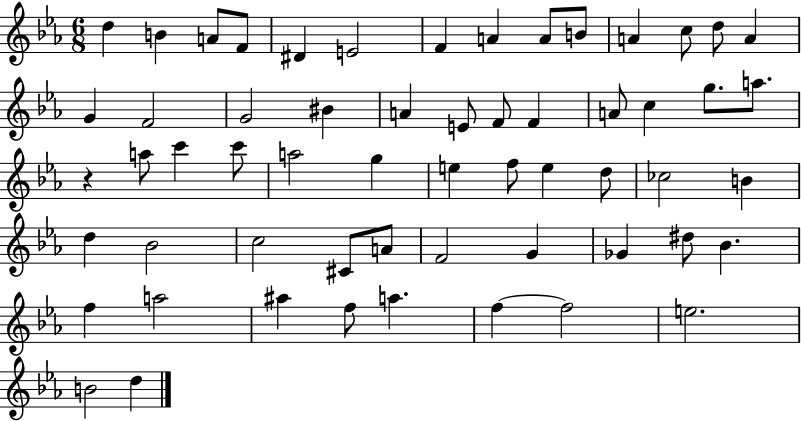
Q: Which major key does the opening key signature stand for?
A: Eb major